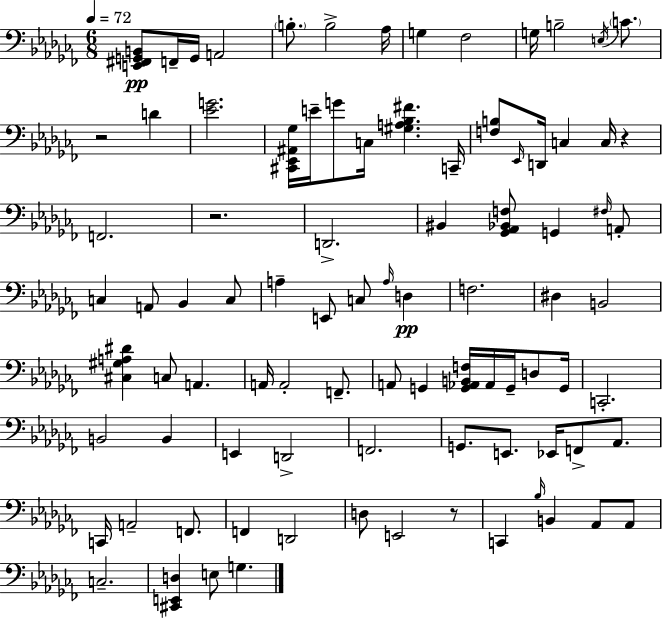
{
  \clef bass
  \numericTimeSignature
  \time 6/8
  \key aes \minor
  \tempo 4 = 72
  <e, fis, g, b,>8\pp f,16-- g,16 a,2 | \parenthesize b8.-. b2-> aes16 | g4 fes2 | g16 b2-- \acciaccatura { e16 } \parenthesize c'8. | \break r2 d'4 | <ees' g'>2. | <cis, ees, ais, ges>16 e'16-- g'8 c16 <gis a bes fis'>4. c,16-- | <f b>8 \grace { ees,16 } d,16 c4 c16 r4 | \break f,2. | r2. | d,2.-> | bis,4 <ges, aes, bes, f>8 g,4 \grace { fis16 } a,8-. | \break c4 a,8 bes,4 c8 | a4-- e,8 c8 \grace { a16 } d4\pp | f2. | dis4 b,2 | \break <cis gis a dis'>4 c8 a,4. | a,16 a,2-. f,8.-- | a,8 g,4 <g, aes, b, f>16 aes,16 g,16-- d8 g,16 | c,2.-. | \break b,2 b,4 | e,4 d,2-> | f,2. | g,8. e,8. ees,16 f,8-> aes,8. | \break c,16 a,2-- f,8. | f,4 d,2 | d8 e,2 r8 | c,4 \grace { bes16 } b,4 aes,8 aes,8 | \break c2.-- | <cis, e, d>4 e8 g4. | \bar "|."
}